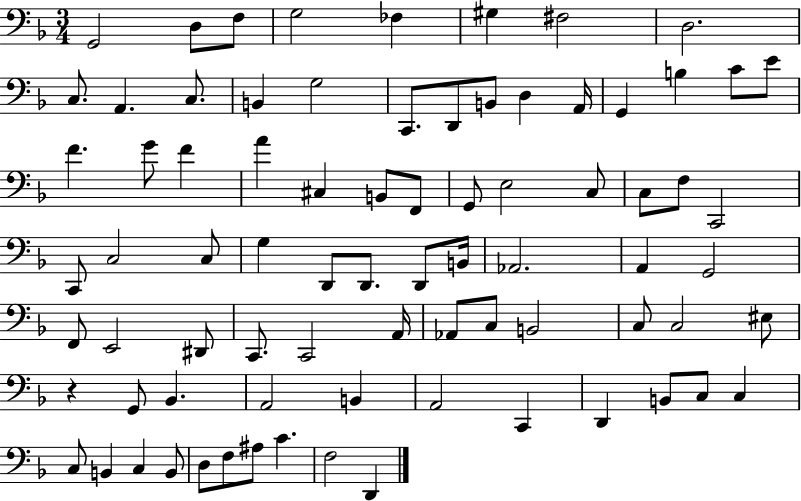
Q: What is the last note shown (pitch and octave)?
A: D2